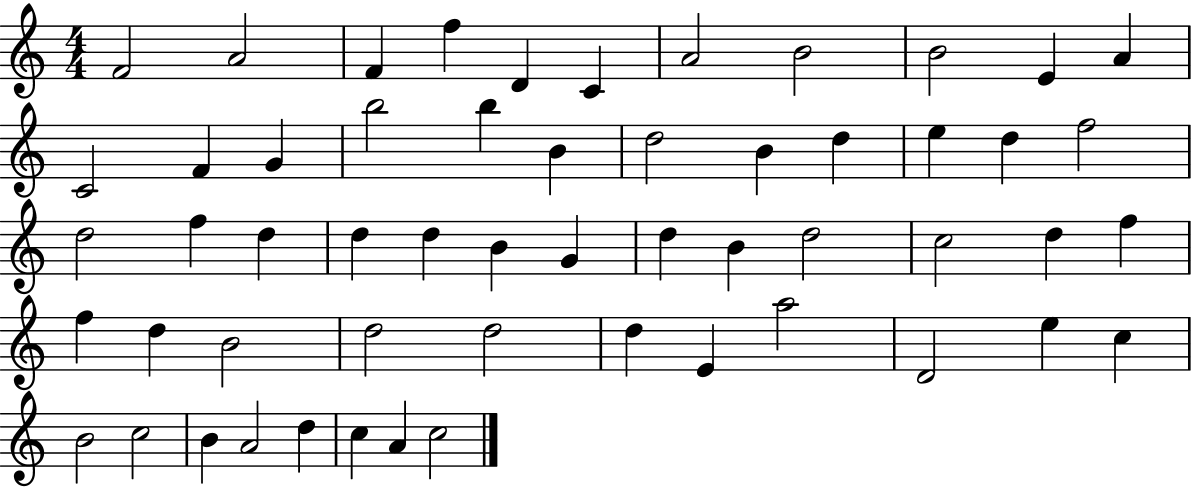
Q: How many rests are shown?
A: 0